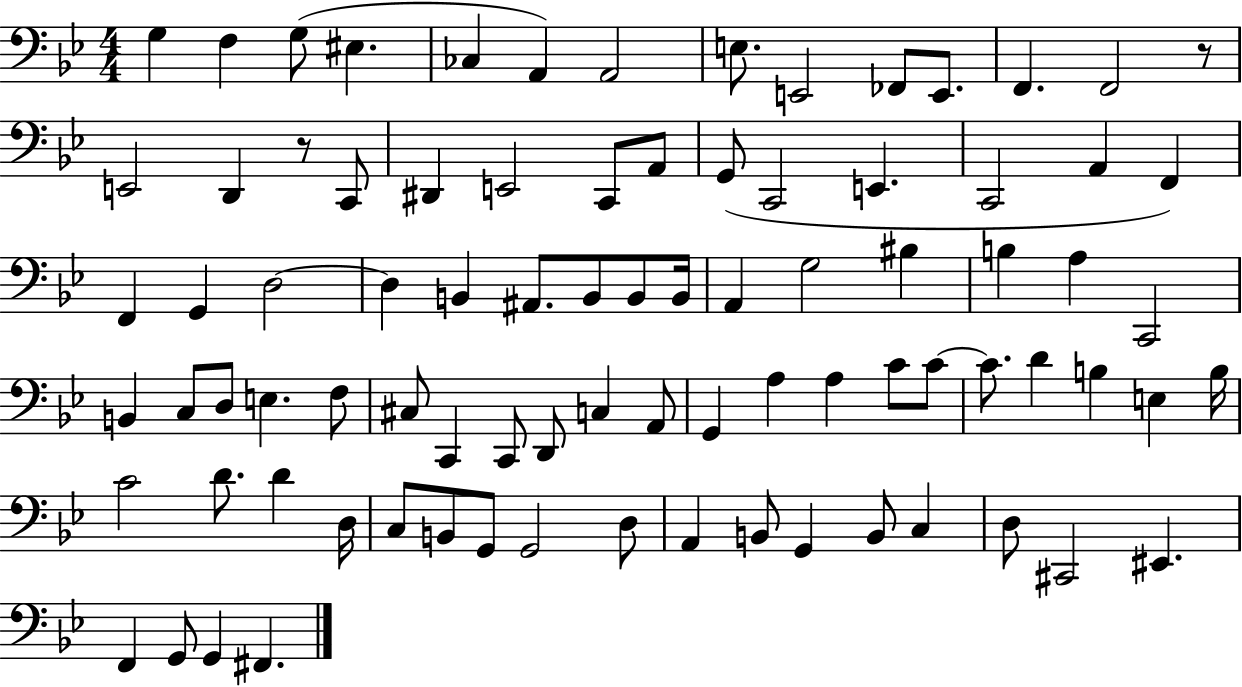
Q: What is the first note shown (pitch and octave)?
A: G3